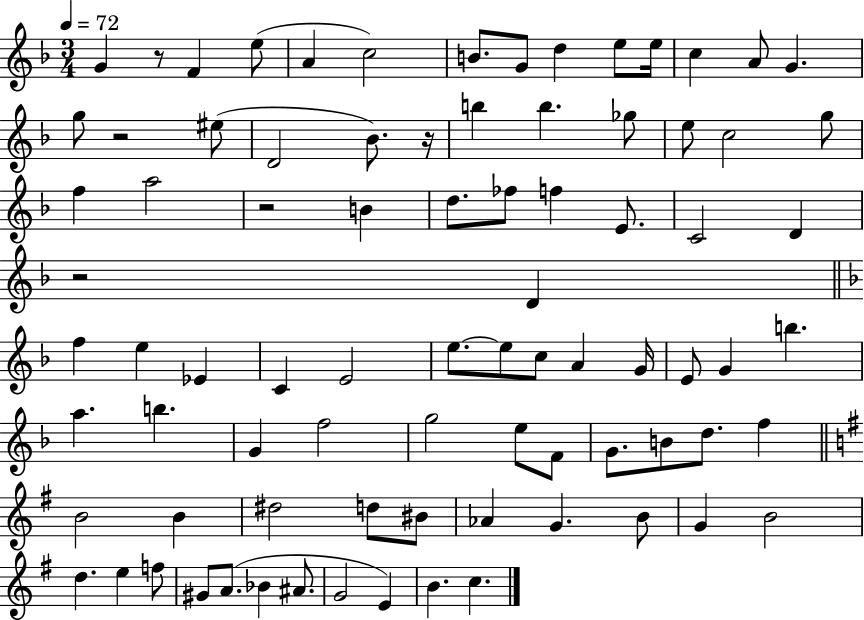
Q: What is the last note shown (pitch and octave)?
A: C5